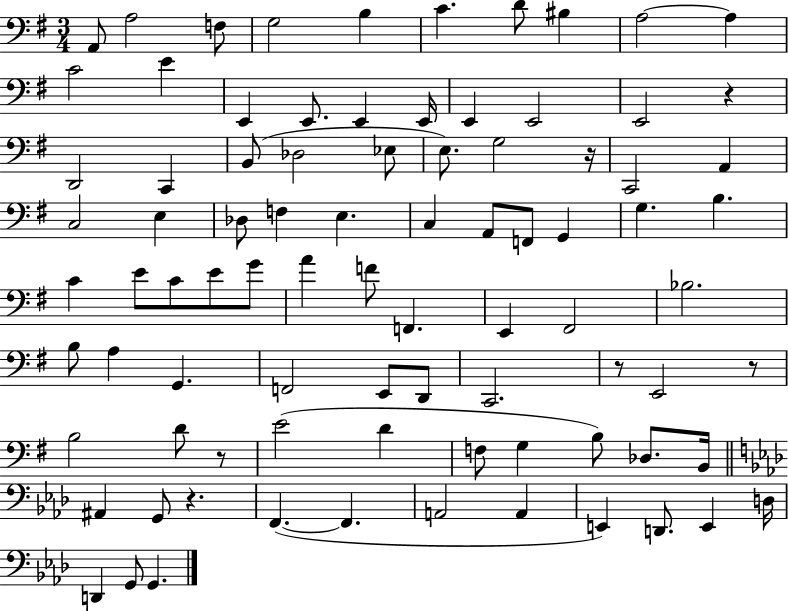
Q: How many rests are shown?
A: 6